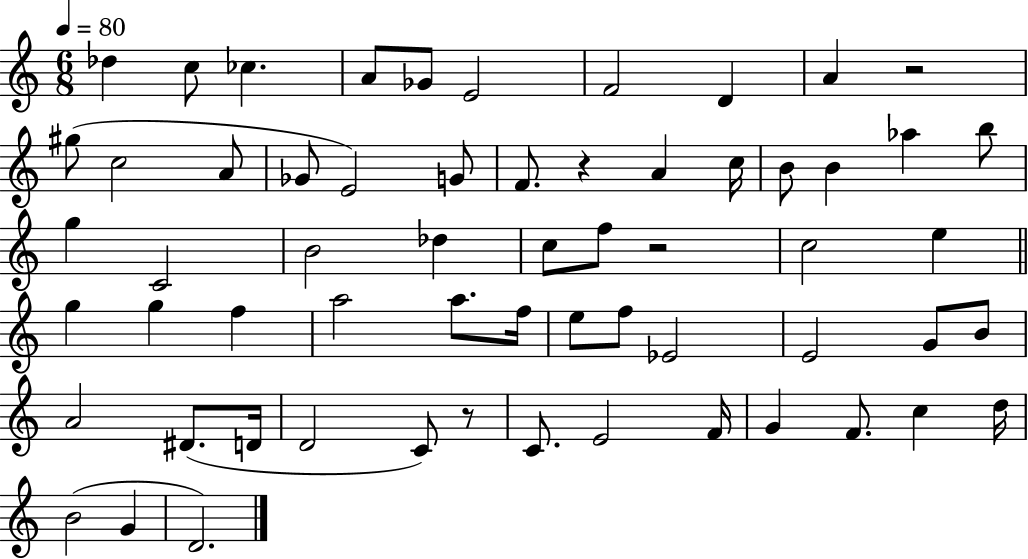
{
  \clef treble
  \numericTimeSignature
  \time 6/8
  \key c \major
  \tempo 4 = 80
  des''4 c''8 ces''4. | a'8 ges'8 e'2 | f'2 d'4 | a'4 r2 | \break gis''8( c''2 a'8 | ges'8 e'2) g'8 | f'8. r4 a'4 c''16 | b'8 b'4 aes''4 b''8 | \break g''4 c'2 | b'2 des''4 | c''8 f''8 r2 | c''2 e''4 | \break \bar "||" \break \key c \major g''4 g''4 f''4 | a''2 a''8. f''16 | e''8 f''8 ees'2 | e'2 g'8 b'8 | \break a'2 dis'8.( d'16 | d'2 c'8) r8 | c'8. e'2 f'16 | g'4 f'8. c''4 d''16 | \break b'2( g'4 | d'2.) | \bar "|."
}